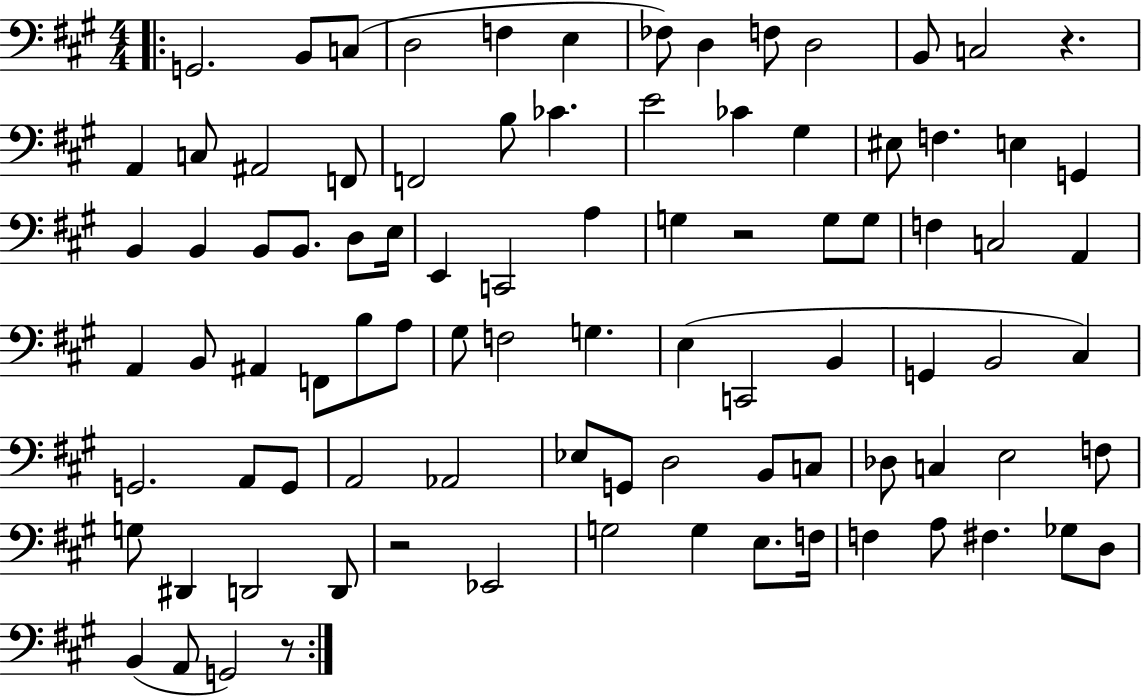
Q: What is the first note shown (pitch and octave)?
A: G2